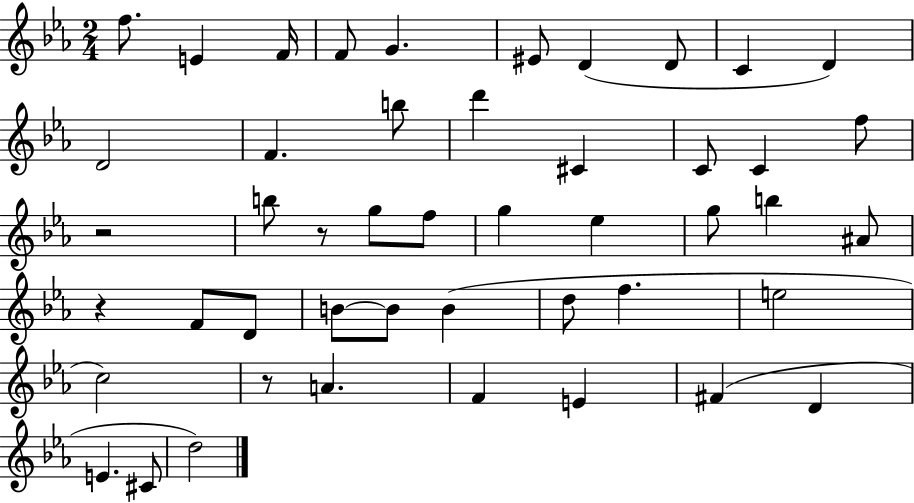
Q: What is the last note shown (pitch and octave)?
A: D5